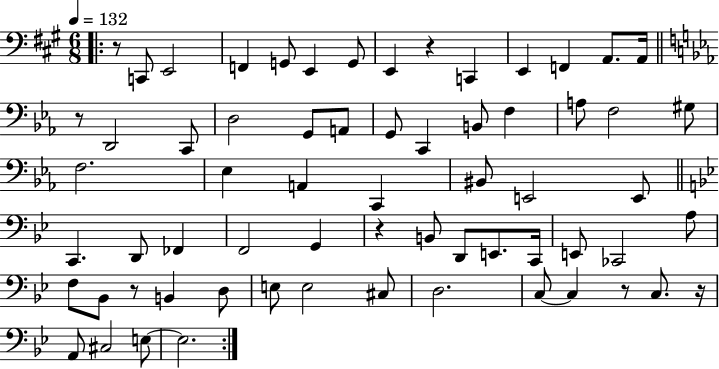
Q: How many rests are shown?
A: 7